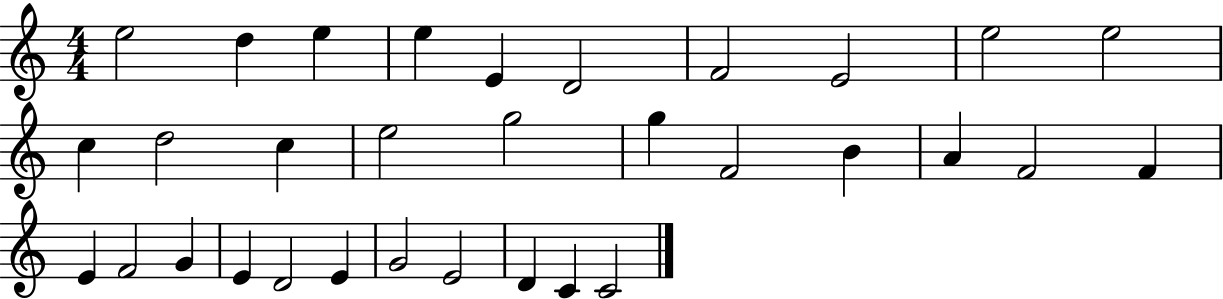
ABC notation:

X:1
T:
M:4/4
L:1/8
K:C
e4 d2 e2 | e2 E2 D4 | F4 E4 | e4 e4 |
c2 d4 c2 | e4 g4 | g2 F4 B2 | A2 F4 F2 |
E2 F4 G2 | E2 D4 E2 | G4 E4 | D2 C2 C4 |]